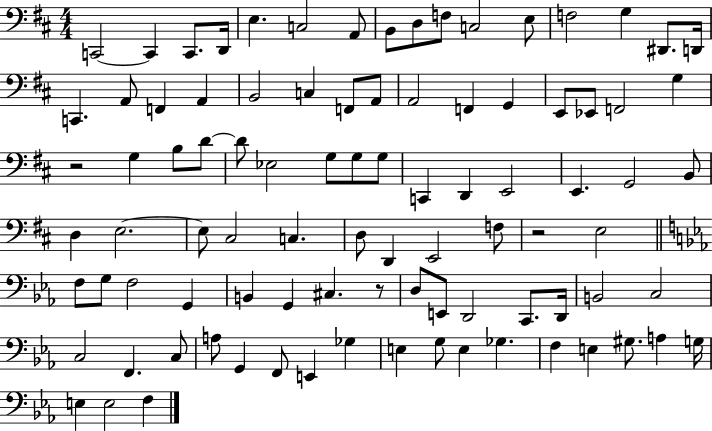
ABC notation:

X:1
T:
M:4/4
L:1/8
K:D clef=bass
=C,,4- =C,,2 =C,,3/2 D,,/2 | E,3 =C,4 A,, | B,, D, =F, =C,4 E, | =F,4 G,2 ^D,,3/2 =D,,/2 |
=C,,3 A,, =F,,2 A,,2 | B,,4 =C,2 =F,, A,, | A,,4 =F,,2 G,,2 | E,, _E,, =F,,4 G,2 |
z4 G,2 B, D- | D _E,4 G, G, G, | =C,,2 D,,2 E,,4 | E,,3 G,,4 B,, |
D,2 E,6- | E, C,4 =C,3 | D, D,,2 E,,4 =F, | z4 E,4 ||
K:Cm clef=bass
F, G, F,4 G,,2 | =B,,2 G,,2 ^C,3 z | D, =E,, D,,4 C,,3/2 D,,/2 | =B,,4 C,4 |
C,4 F,,3 C, | =A, G,,2 F,, =E,,2 _G,2 | =E,2 G, =E,2 _G,3 | F,2 =E,2 ^G,3/2 =A,2 =G,/2 |
=E,2 =E,4 F,2 |]